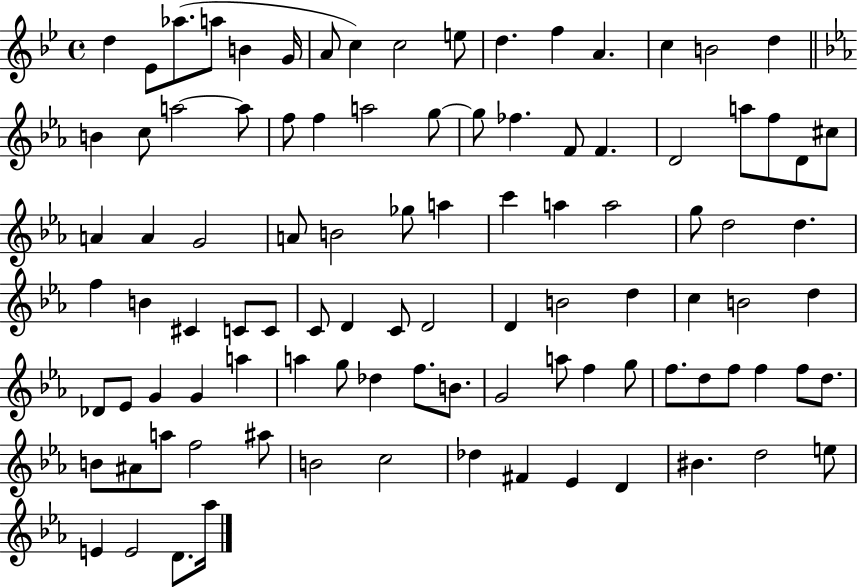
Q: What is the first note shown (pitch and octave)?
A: D5